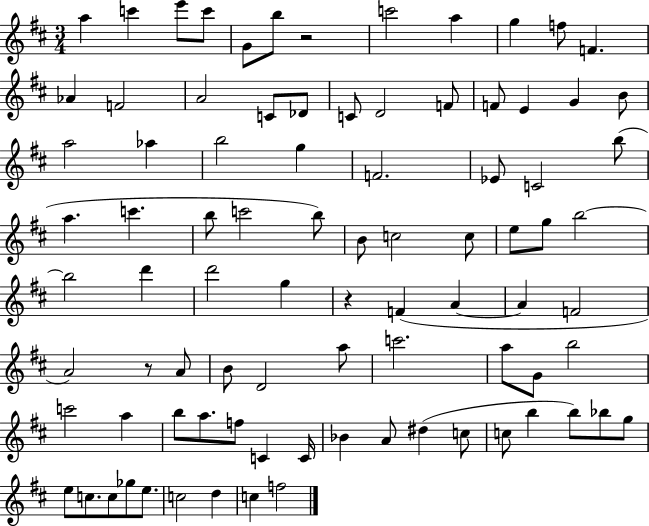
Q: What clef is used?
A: treble